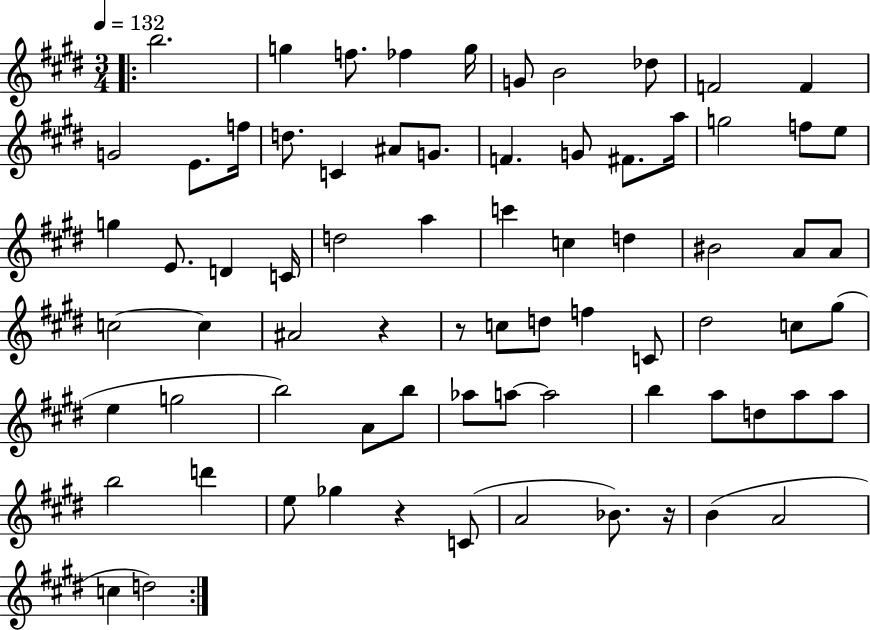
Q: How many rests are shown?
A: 4